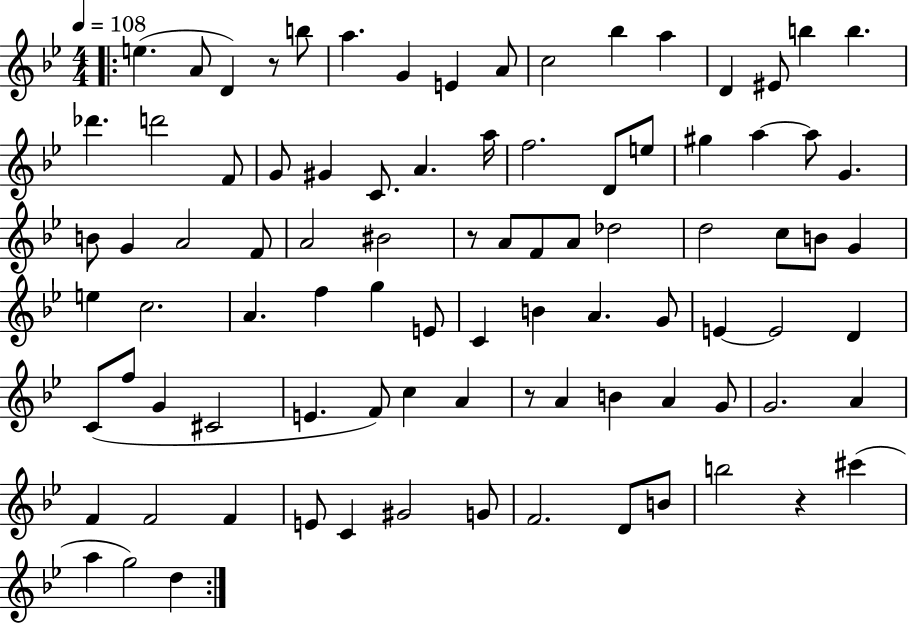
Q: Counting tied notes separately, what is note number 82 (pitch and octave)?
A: B5